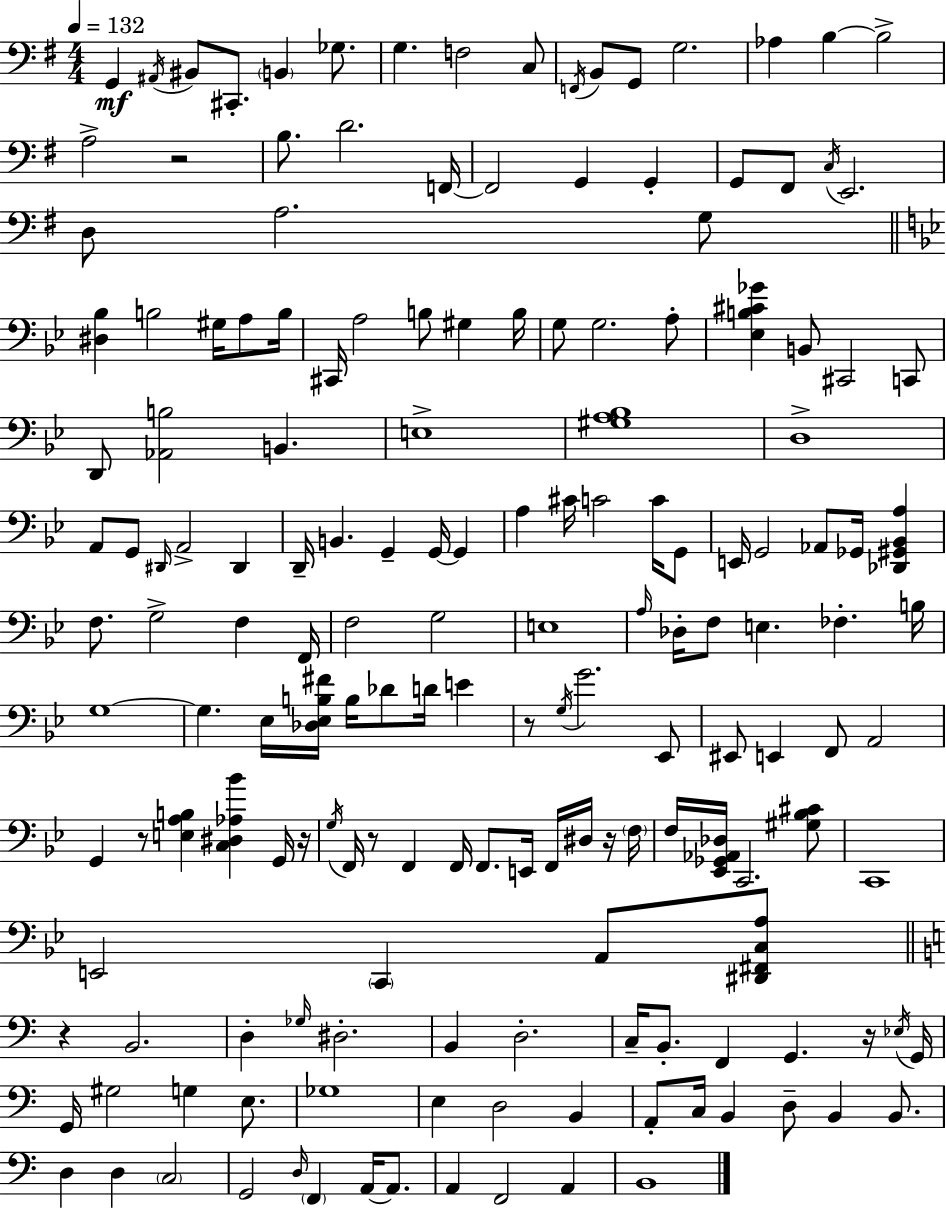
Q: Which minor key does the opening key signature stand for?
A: E minor